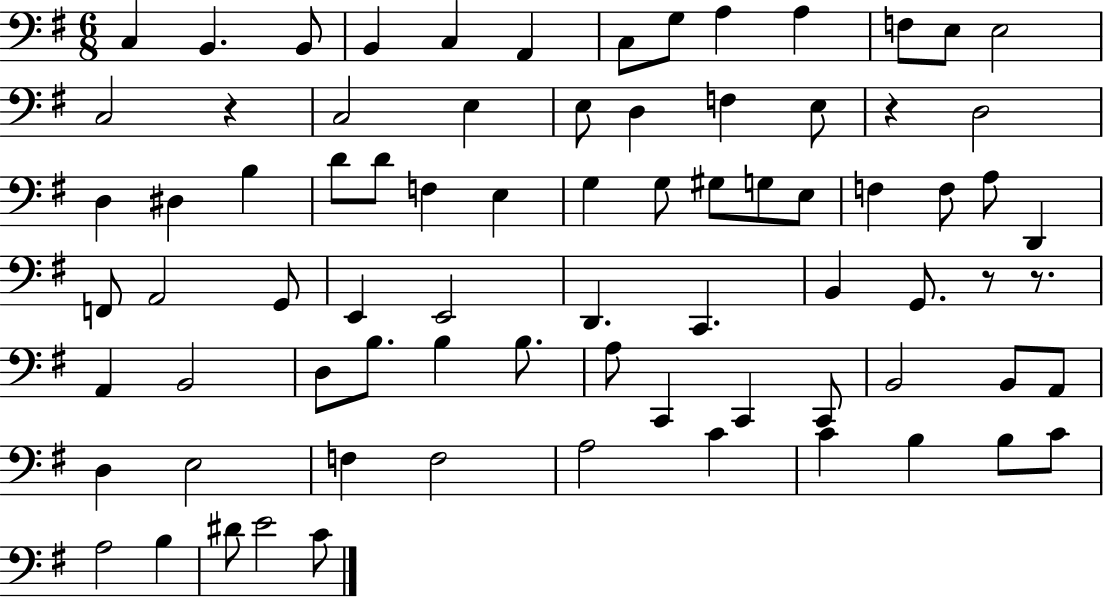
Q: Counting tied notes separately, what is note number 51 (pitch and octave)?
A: B3